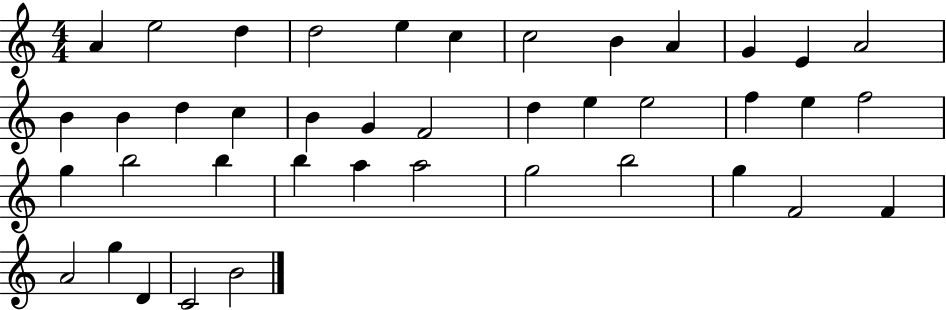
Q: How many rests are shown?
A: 0